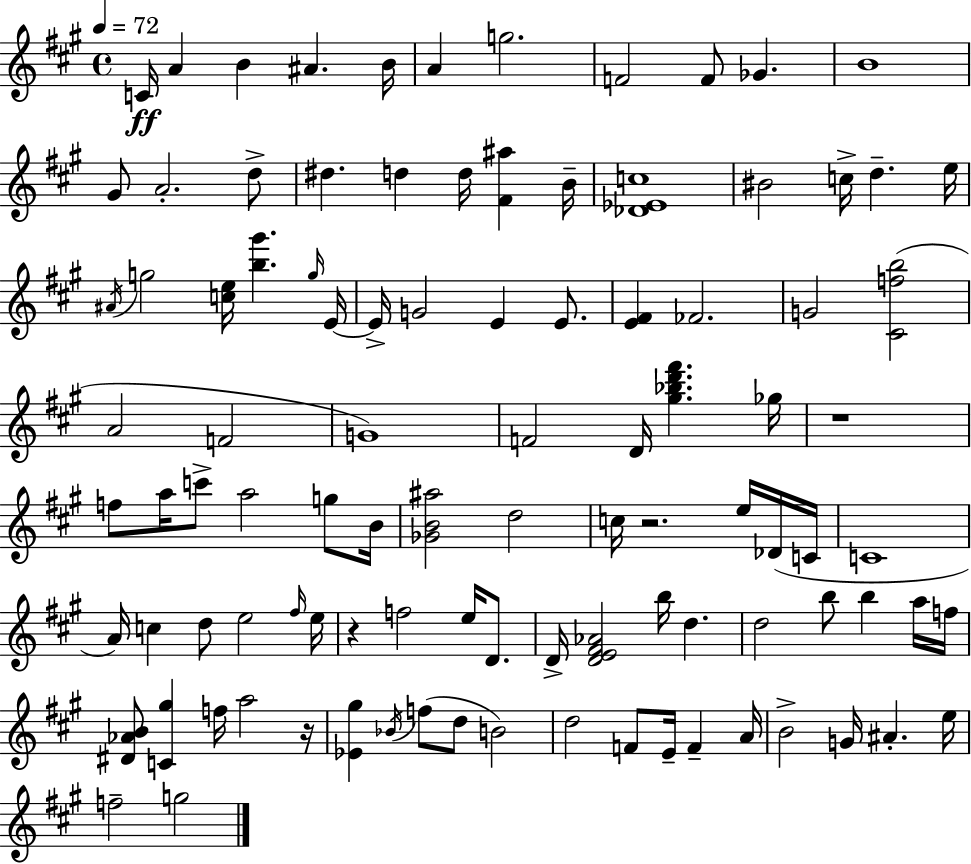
C4/s A4/q B4/q A#4/q. B4/s A4/q G5/h. F4/h F4/e Gb4/q. B4/w G#4/e A4/h. D5/e D#5/q. D5/q D5/s [F#4,A#5]/q B4/s [Db4,Eb4,C5]/w B#4/h C5/s D5/q. E5/s {A#4/s} G5/h [C5,E5]/s [B5,G#6]/q. {G5/s} E4/s E4/s G4/h E4/q E4/e. [E4,F#4]/q Fb4/h. G4/h [C#4,F5,B5]/h A4/h F4/h G4/w F4/h D4/s [G#5,Bb5,D6,F#6]/q. Gb5/s R/w F5/e A5/s C6/e A5/h G5/e B4/s [Gb4,B4,A#5]/h D5/h C5/s R/h. E5/s Db4/s C4/s C4/w A4/s C5/q D5/e E5/h {F#5/s} E5/s R/q F5/h E5/s D4/e. D4/s [D4,E4,F#4,Ab4]/h B5/s D5/q. D5/h B5/e B5/q A5/s F5/s [D#4,Ab4,B4]/e [C4,G#5]/q F5/s A5/h R/s [Eb4,G#5]/q {Bb4/s} F5/e D5/e B4/h D5/h F4/e E4/s F4/q A4/s B4/h G4/s A#4/q. E5/s F5/h G5/h